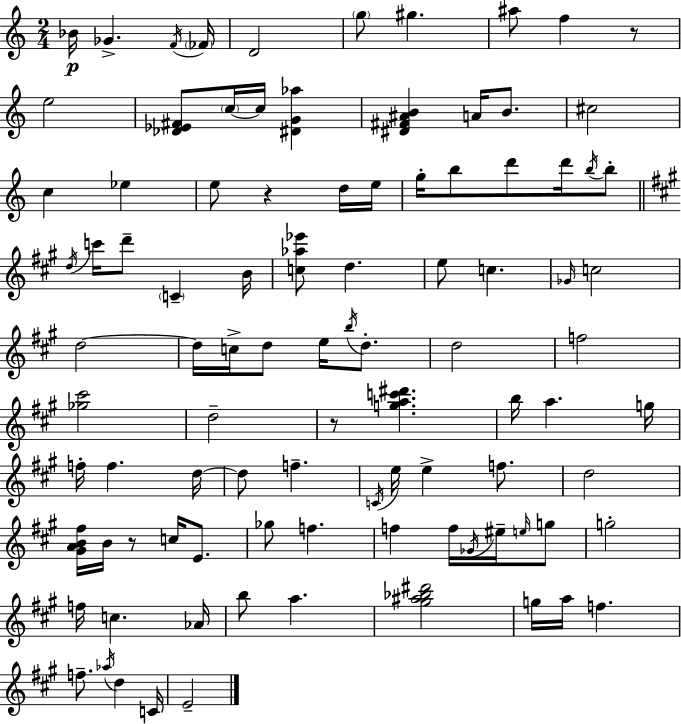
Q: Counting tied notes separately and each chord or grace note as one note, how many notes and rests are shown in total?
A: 96